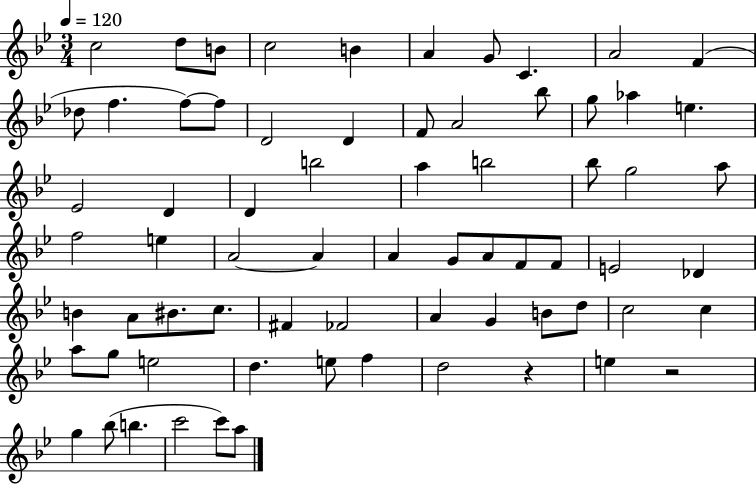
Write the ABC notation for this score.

X:1
T:
M:3/4
L:1/8
Q:1/4=120
K:Bb
c4 d =B | c4 =B2 | A2 G C3 | A4 (F2 |
_d f3 f-) f | D4 D2 | F A4 b | g _a2 =e3 |
E4 D2 | D2 =b4 | a2 =b4 | b g4 a |
f4 =e2 | A4- A2 | A2 G A F F | =E4 _D2 |
=B2 A ^B3/2 c3/2 | ^F2 _F4 | A2 G2 =B d | c4 c2 |
a g =e4 | d3 =e f2 | d4 z2 | =e2 z4 |
g2 (b =b3 | c'4 c') a |]